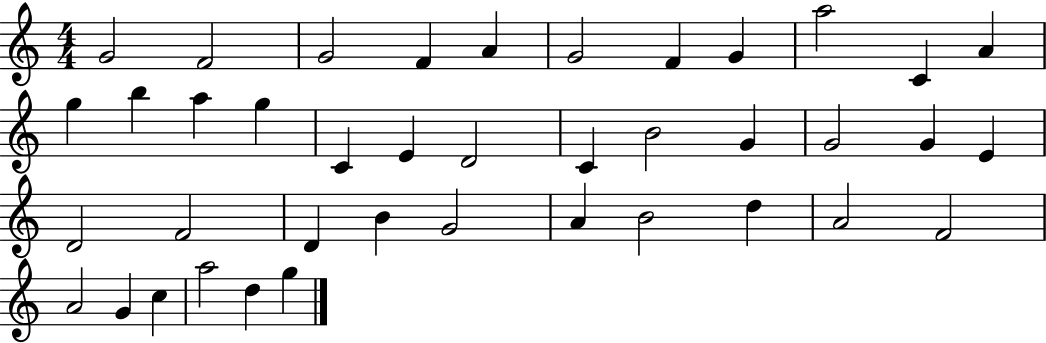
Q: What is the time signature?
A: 4/4